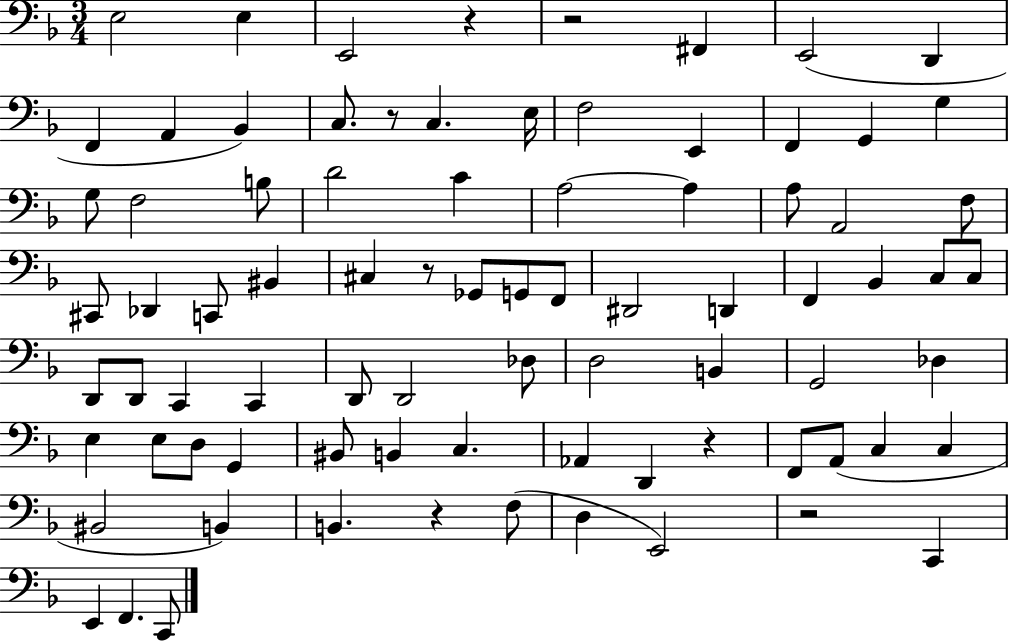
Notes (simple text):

E3/h E3/q E2/h R/q R/h F#2/q E2/h D2/q F2/q A2/q Bb2/q C3/e. R/e C3/q. E3/s F3/h E2/q F2/q G2/q G3/q G3/e F3/h B3/e D4/h C4/q A3/h A3/q A3/e A2/h F3/e C#2/e Db2/q C2/e B#2/q C#3/q R/e Gb2/e G2/e F2/e D#2/h D2/q F2/q Bb2/q C3/e C3/e D2/e D2/e C2/q C2/q D2/e D2/h Db3/e D3/h B2/q G2/h Db3/q E3/q E3/e D3/e G2/q B#2/e B2/q C3/q. Ab2/q D2/q R/q F2/e A2/e C3/q C3/q B#2/h B2/q B2/q. R/q F3/e D3/q E2/h R/h C2/q E2/q F2/q. C2/e